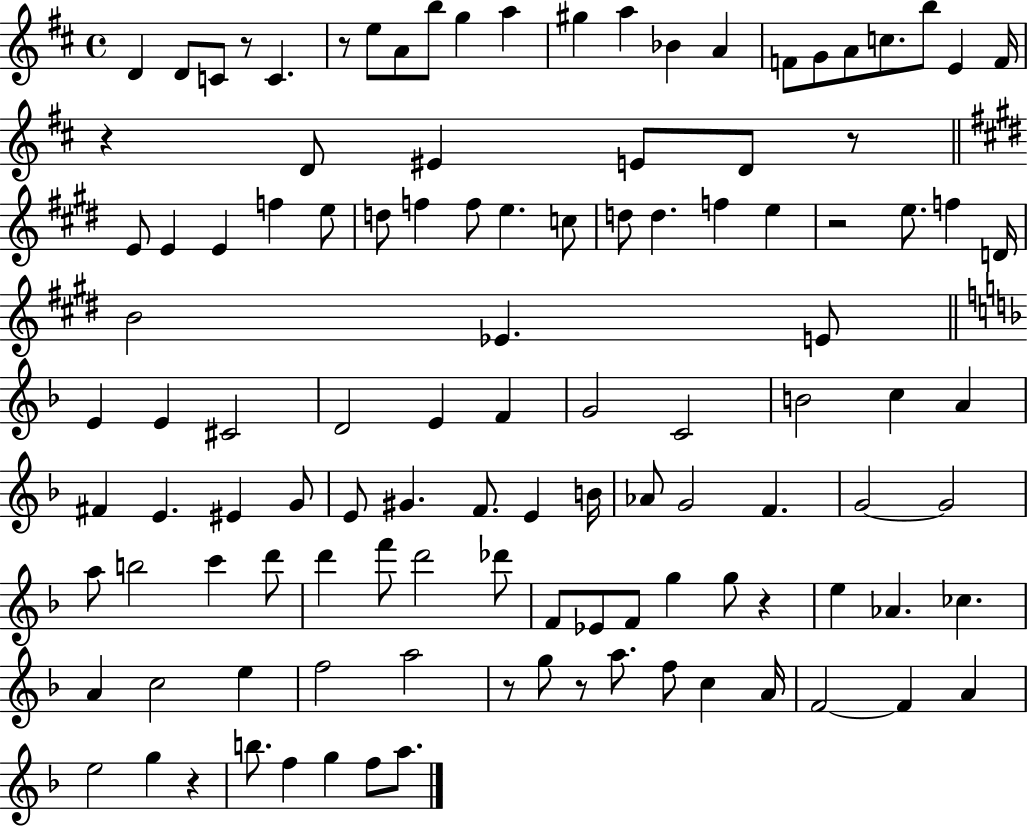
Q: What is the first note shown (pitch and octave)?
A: D4